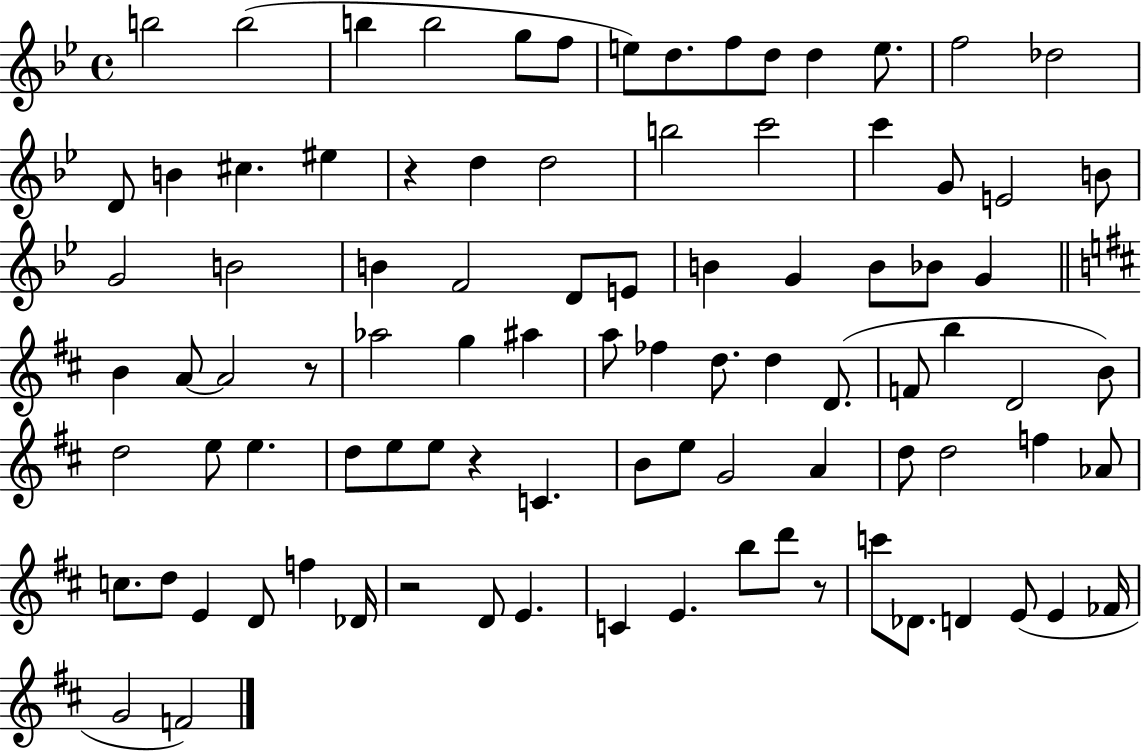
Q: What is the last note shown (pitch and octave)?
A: F4